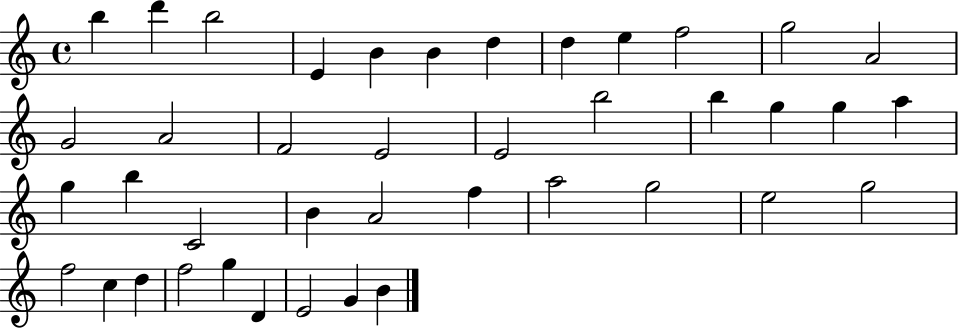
B5/q D6/q B5/h E4/q B4/q B4/q D5/q D5/q E5/q F5/h G5/h A4/h G4/h A4/h F4/h E4/h E4/h B5/h B5/q G5/q G5/q A5/q G5/q B5/q C4/h B4/q A4/h F5/q A5/h G5/h E5/h G5/h F5/h C5/q D5/q F5/h G5/q D4/q E4/h G4/q B4/q